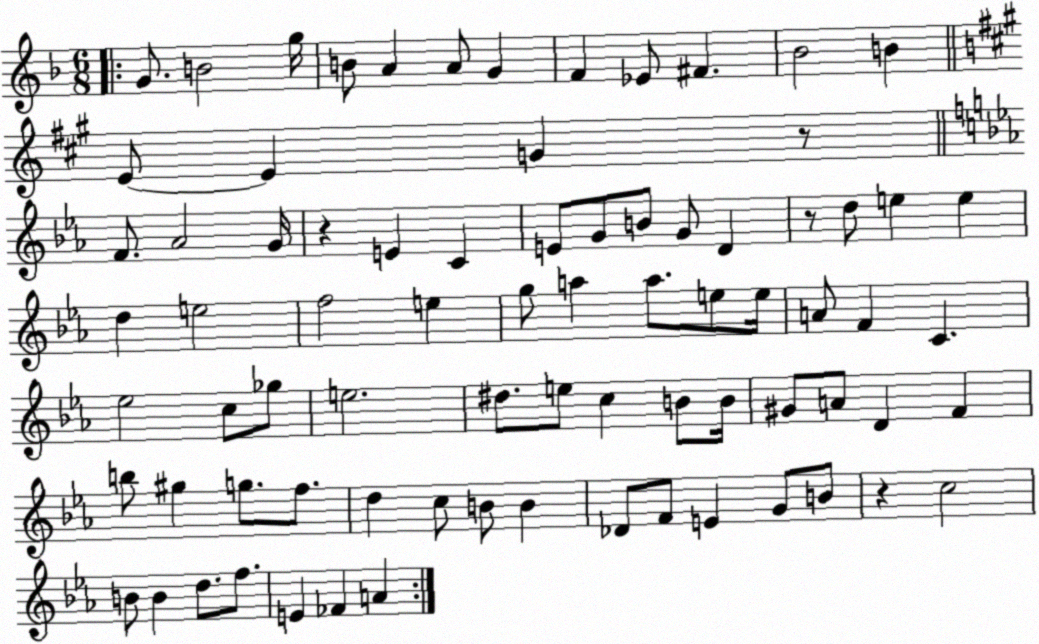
X:1
T:
M:6/8
L:1/8
K:F
|: G3/2 =B4 g/2 | =B A2 A G2 | F2 _E ^F3 | B4 =B2 ||
K:A
E- E2 =G2 z ||
K:Eb
F3/2 A4 G/2 | z2 =E2 C2 | =E G =B G D2 | z d =e2 =e2 |
d2 =e4 | f4 =e2 | g =a2 =a3/2 =e =e/2 | =A F2 C3 |
e4 c _g | =e6 | ^d3/2 =e c2 =B =B/2 | ^G =A D2 F2 |
=b ^g2 =g3/2 f3/2 | d2 c =B =B2 | _D F =E2 G =B | z2 c4 |
=B =B2 d3/2 f3/2 | =E2 _F2 =A2 :|